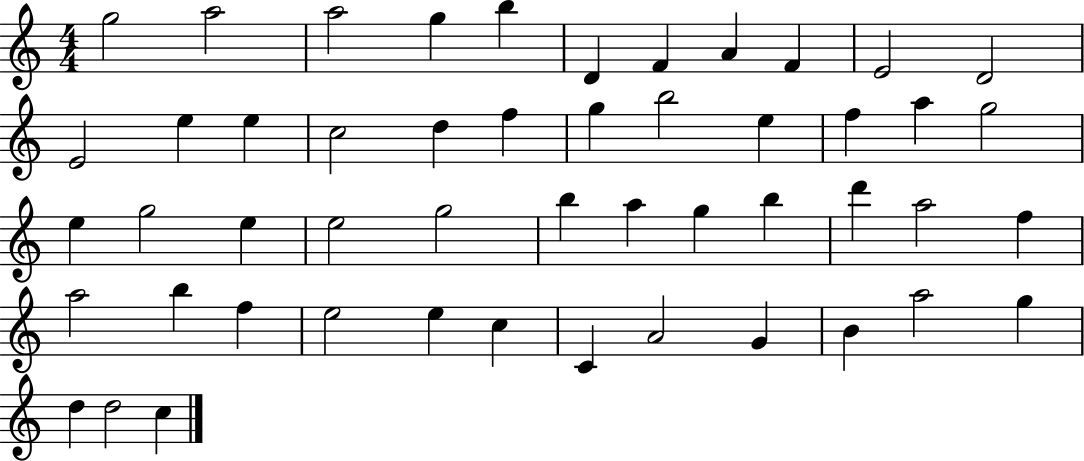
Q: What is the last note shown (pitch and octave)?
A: C5